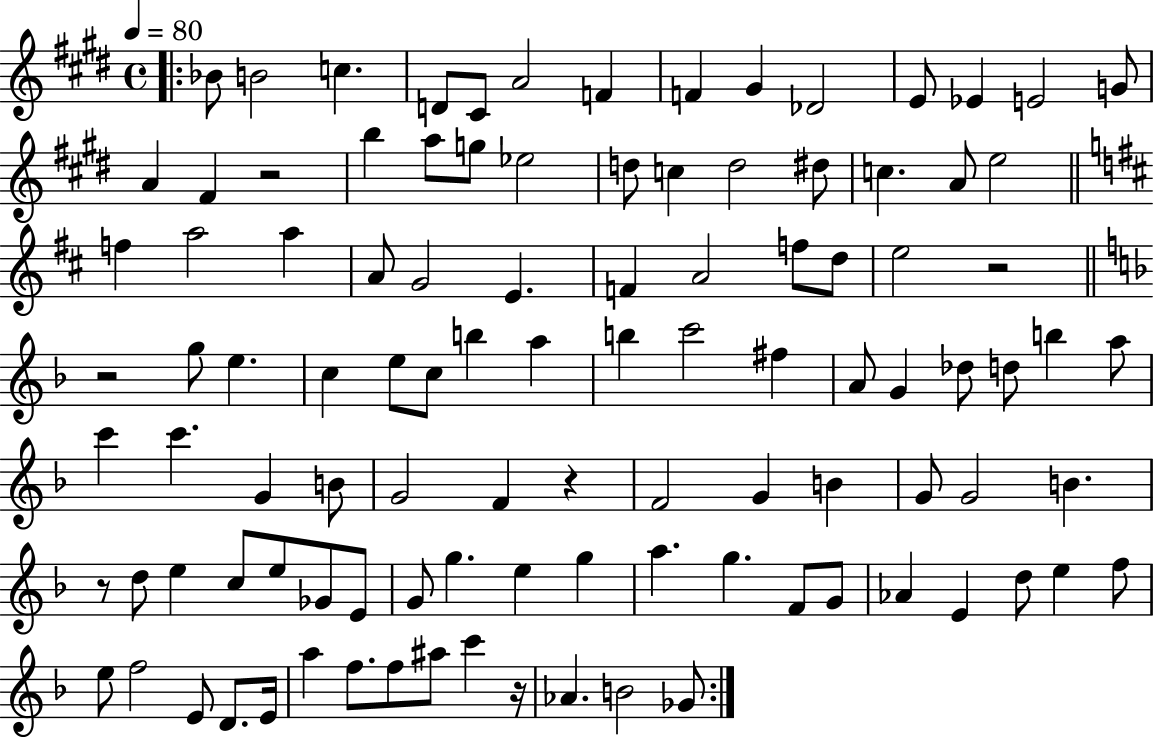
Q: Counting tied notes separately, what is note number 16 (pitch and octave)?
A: F#4